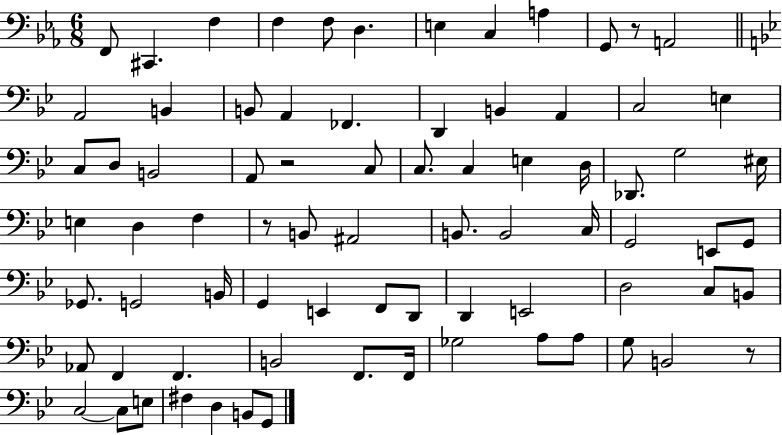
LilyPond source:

{
  \clef bass
  \numericTimeSignature
  \time 6/8
  \key ees \major
  f,8 cis,4. f4 | f4 f8 d4. | e4 c4 a4 | g,8 r8 a,2 | \break \bar "||" \break \key bes \major a,2 b,4 | b,8 a,4 fes,4. | d,4 b,4 a,4 | c2 e4 | \break c8 d8 b,2 | a,8 r2 c8 | c8. c4 e4 d16 | des,8. g2 eis16 | \break e4 d4 f4 | r8 b,8 ais,2 | b,8. b,2 c16 | g,2 e,8 g,8 | \break ges,8. g,2 b,16 | g,4 e,4 f,8 d,8 | d,4 e,2 | d2 c8 b,8 | \break aes,8 f,4 f,4. | b,2 f,8. f,16 | ges2 a8 a8 | g8 b,2 r8 | \break c2~ c8 e8 | fis4 d4 b,8 g,8 | \bar "|."
}